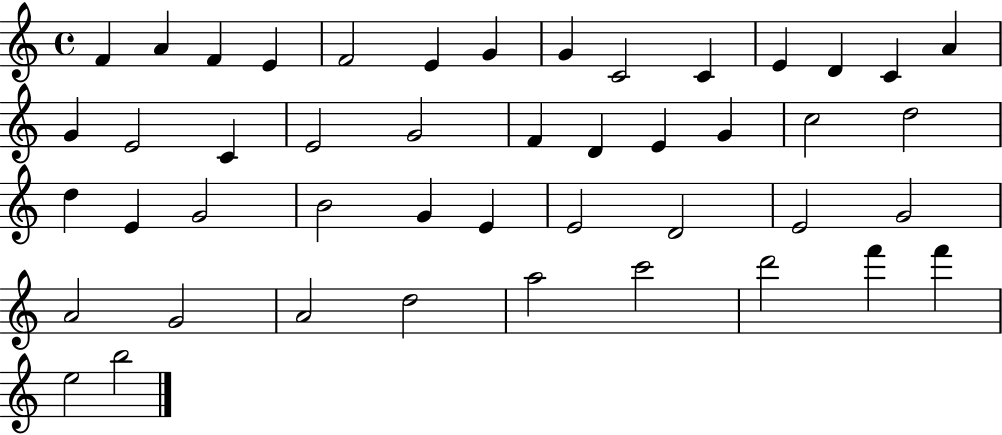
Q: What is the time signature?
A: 4/4